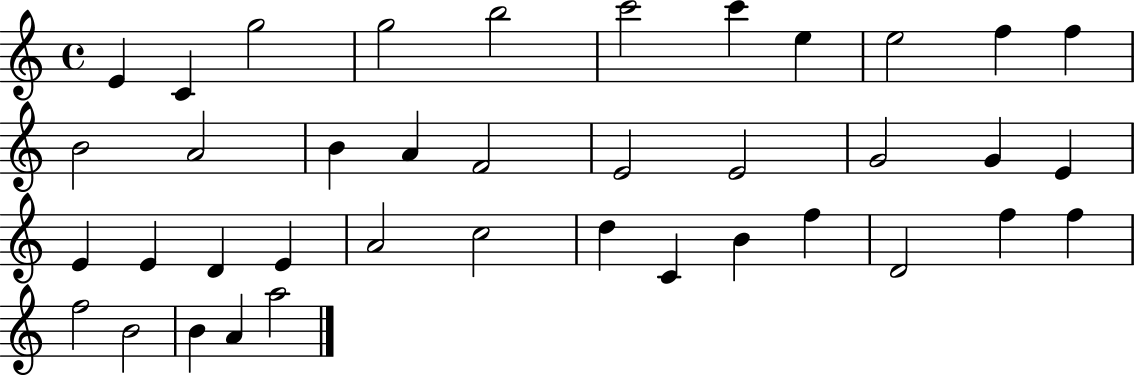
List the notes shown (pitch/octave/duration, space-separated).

E4/q C4/q G5/h G5/h B5/h C6/h C6/q E5/q E5/h F5/q F5/q B4/h A4/h B4/q A4/q F4/h E4/h E4/h G4/h G4/q E4/q E4/q E4/q D4/q E4/q A4/h C5/h D5/q C4/q B4/q F5/q D4/h F5/q F5/q F5/h B4/h B4/q A4/q A5/h